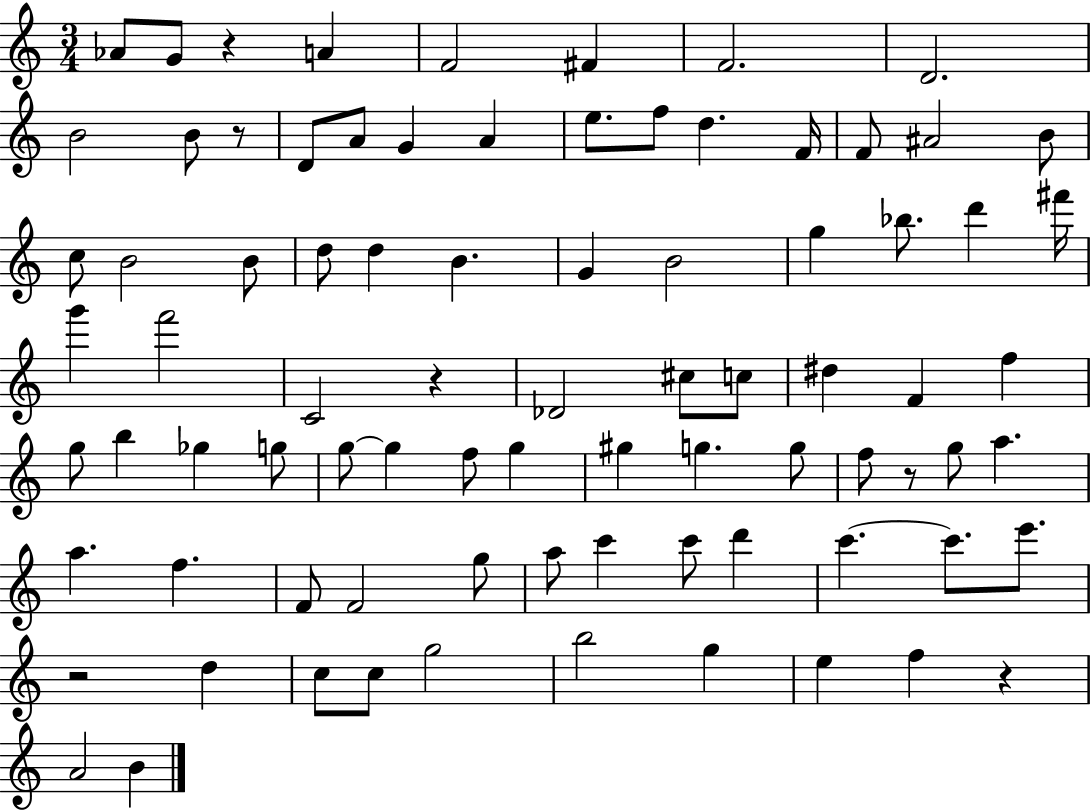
Ab4/e G4/e R/q A4/q F4/h F#4/q F4/h. D4/h. B4/h B4/e R/e D4/e A4/e G4/q A4/q E5/e. F5/e D5/q. F4/s F4/e A#4/h B4/e C5/e B4/h B4/e D5/e D5/q B4/q. G4/q B4/h G5/q Bb5/e. D6/q F#6/s G6/q F6/h C4/h R/q Db4/h C#5/e C5/e D#5/q F4/q F5/q G5/e B5/q Gb5/q G5/e G5/e G5/q F5/e G5/q G#5/q G5/q. G5/e F5/e R/e G5/e A5/q. A5/q. F5/q. F4/e F4/h G5/e A5/e C6/q C6/e D6/q C6/q. C6/e. E6/e. R/h D5/q C5/e C5/e G5/h B5/h G5/q E5/q F5/q R/q A4/h B4/q